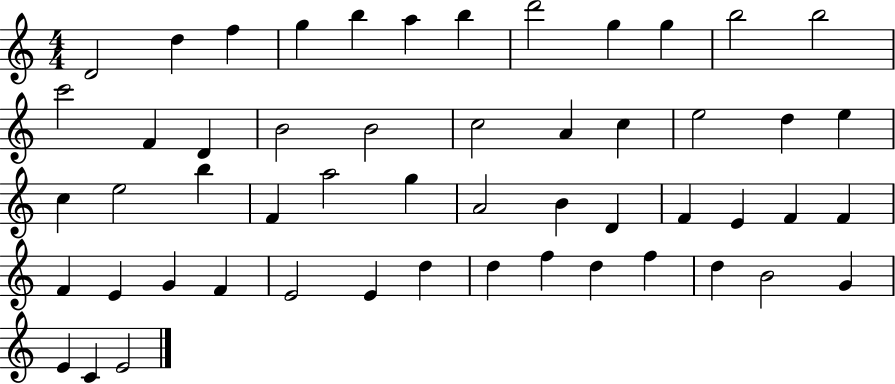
D4/h D5/q F5/q G5/q B5/q A5/q B5/q D6/h G5/q G5/q B5/h B5/h C6/h F4/q D4/q B4/h B4/h C5/h A4/q C5/q E5/h D5/q E5/q C5/q E5/h B5/q F4/q A5/h G5/q A4/h B4/q D4/q F4/q E4/q F4/q F4/q F4/q E4/q G4/q F4/q E4/h E4/q D5/q D5/q F5/q D5/q F5/q D5/q B4/h G4/q E4/q C4/q E4/h